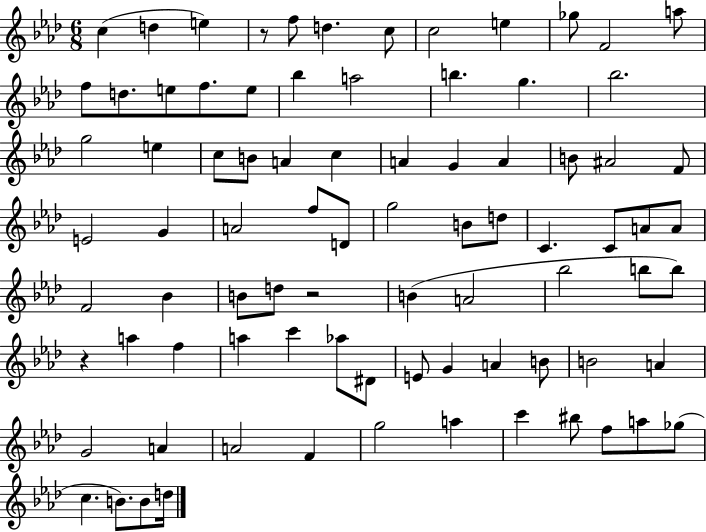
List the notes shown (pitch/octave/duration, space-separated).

C5/q D5/q E5/q R/e F5/e D5/q. C5/e C5/h E5/q Gb5/e F4/h A5/e F5/e D5/e. E5/e F5/e. E5/e Bb5/q A5/h B5/q. G5/q. Bb5/h. G5/h E5/q C5/e B4/e A4/q C5/q A4/q G4/q A4/q B4/e A#4/h F4/e E4/h G4/q A4/h F5/e D4/e G5/h B4/e D5/e C4/q. C4/e A4/e A4/e F4/h Bb4/q B4/e D5/e R/h B4/q A4/h Bb5/h B5/e B5/e R/q A5/q F5/q A5/q C6/q Ab5/e D#4/e E4/e G4/q A4/q B4/e B4/h A4/q G4/h A4/q A4/h F4/q G5/h A5/q C6/q B#5/e F5/e A5/e Gb5/e C5/q. B4/e. B4/e D5/s